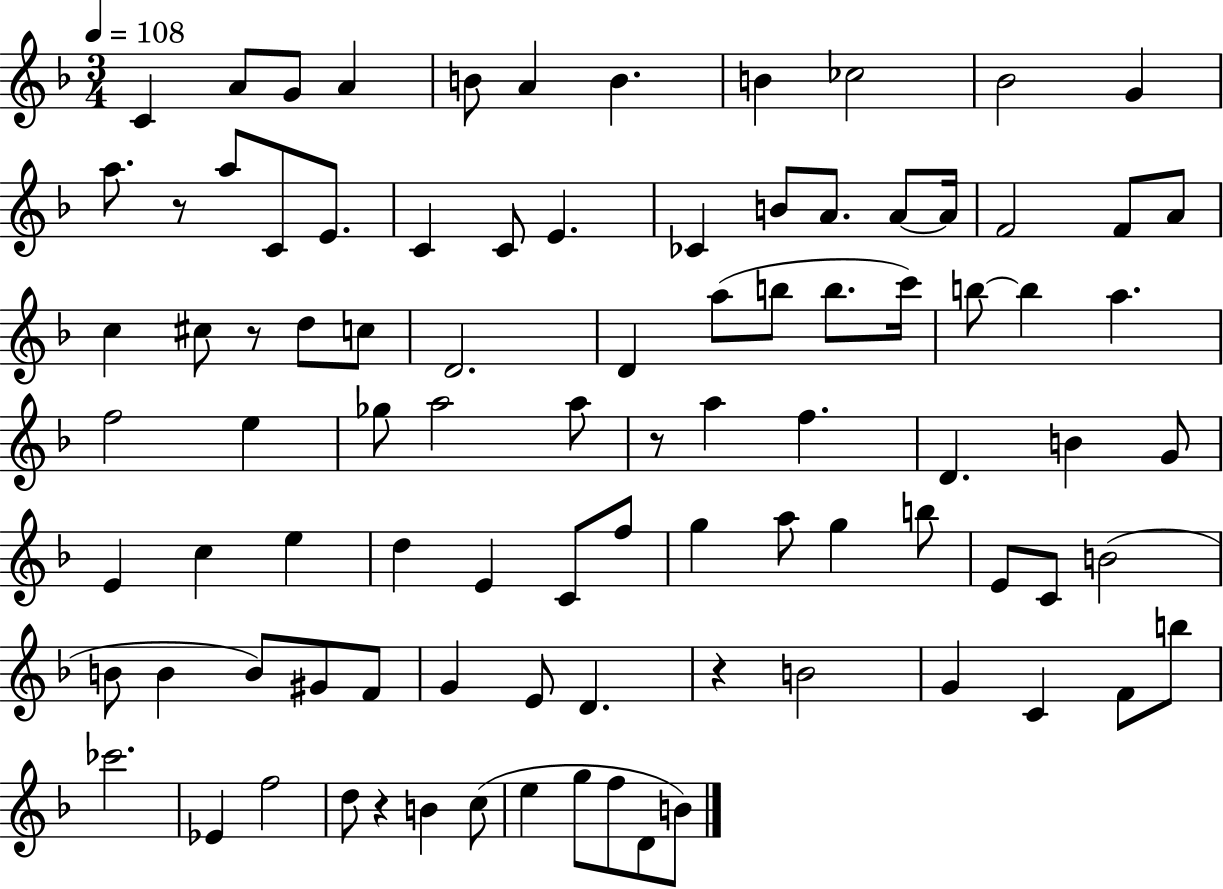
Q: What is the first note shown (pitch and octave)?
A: C4